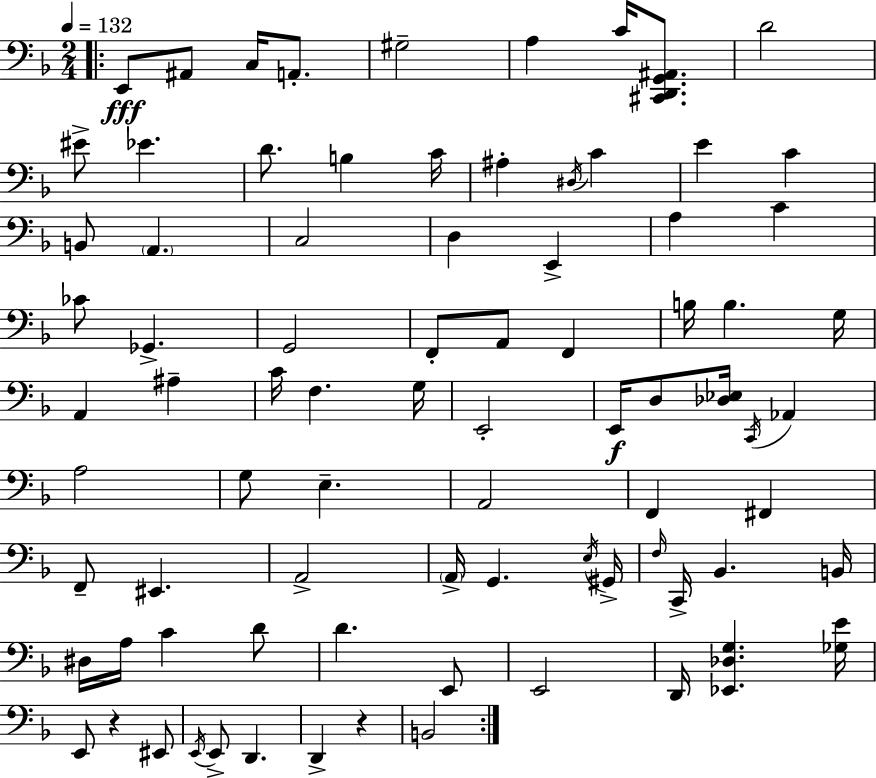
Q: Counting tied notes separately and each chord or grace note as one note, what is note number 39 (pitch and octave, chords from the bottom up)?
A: F3